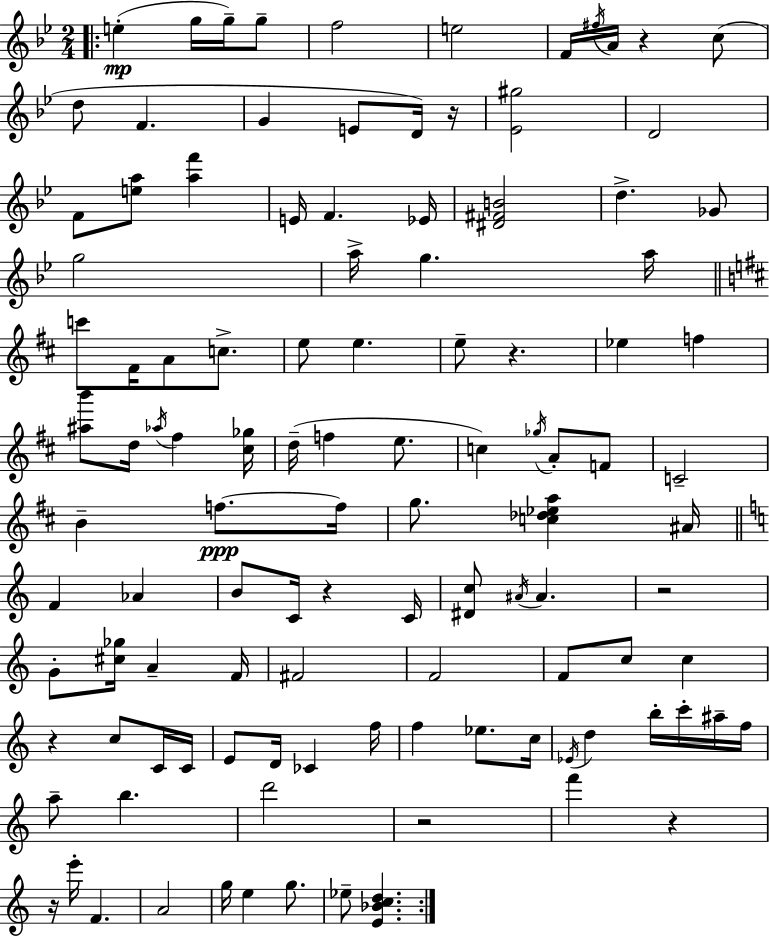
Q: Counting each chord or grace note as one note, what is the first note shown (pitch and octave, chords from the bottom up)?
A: E5